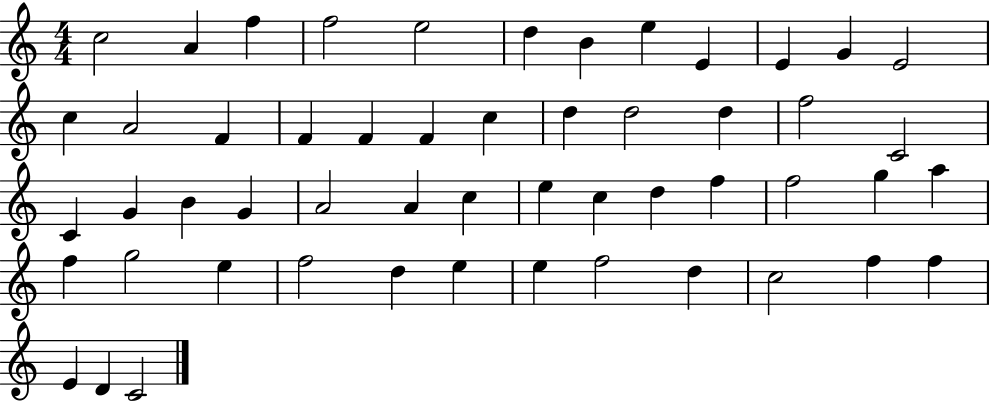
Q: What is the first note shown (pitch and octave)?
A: C5